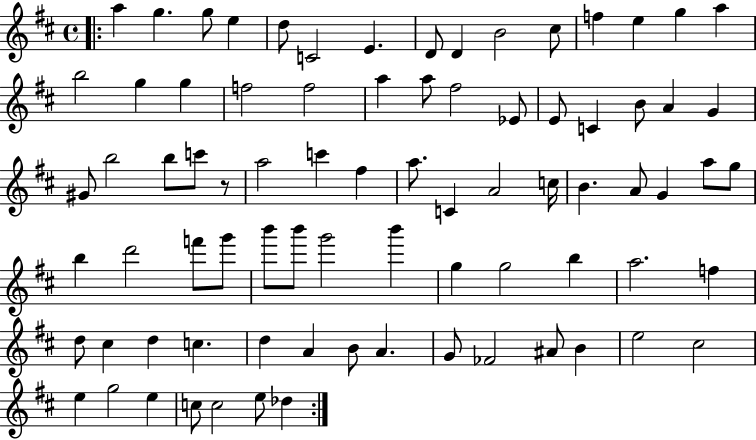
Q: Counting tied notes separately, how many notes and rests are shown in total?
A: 80